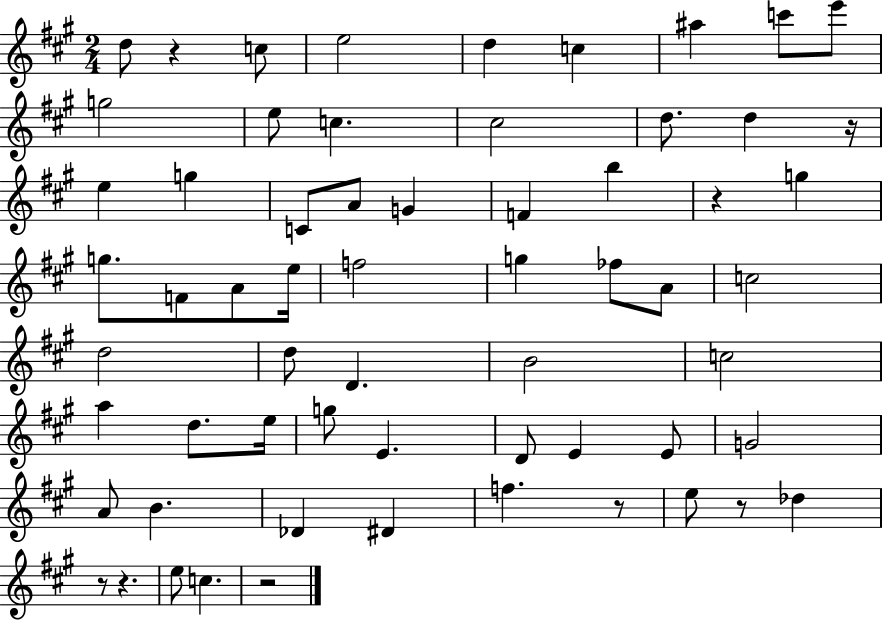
X:1
T:
M:2/4
L:1/8
K:A
d z2 =c | e4 | d2 =c2 | ^a2 =c' e' |
=g4 | e =c3 | c4 | d3/2 d2 z/2 |
e2 =g2 | =C A =G2 | =F2 b2 | z2 =g2 |
=g3/2 =F A e/2 | =f4 | =g2 _f A | =c4 |
d4 | d D3 | B4 | =c4 |
a2 d3/2 e/2 | =g E3 | D E2 E | =G4 |
A B3 | _D2 ^D2 | =f3 z | e z _d2 |
z z3 | e =c3 | z4 |]